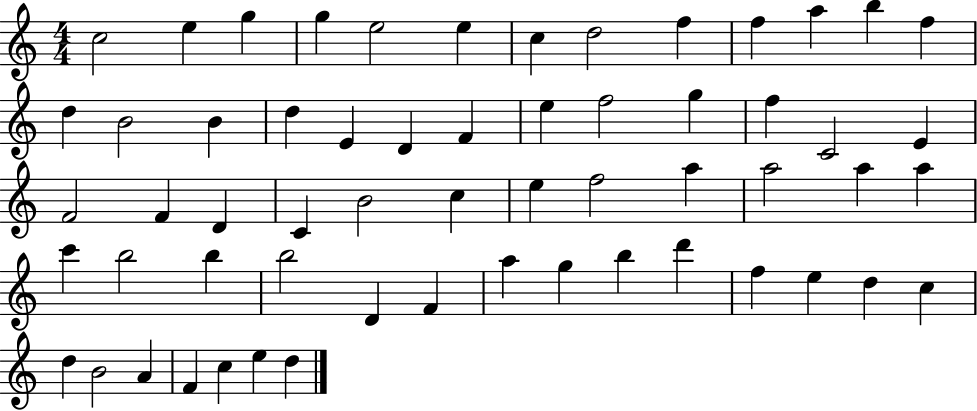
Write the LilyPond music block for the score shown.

{
  \clef treble
  \numericTimeSignature
  \time 4/4
  \key c \major
  c''2 e''4 g''4 | g''4 e''2 e''4 | c''4 d''2 f''4 | f''4 a''4 b''4 f''4 | \break d''4 b'2 b'4 | d''4 e'4 d'4 f'4 | e''4 f''2 g''4 | f''4 c'2 e'4 | \break f'2 f'4 d'4 | c'4 b'2 c''4 | e''4 f''2 a''4 | a''2 a''4 a''4 | \break c'''4 b''2 b''4 | b''2 d'4 f'4 | a''4 g''4 b''4 d'''4 | f''4 e''4 d''4 c''4 | \break d''4 b'2 a'4 | f'4 c''4 e''4 d''4 | \bar "|."
}